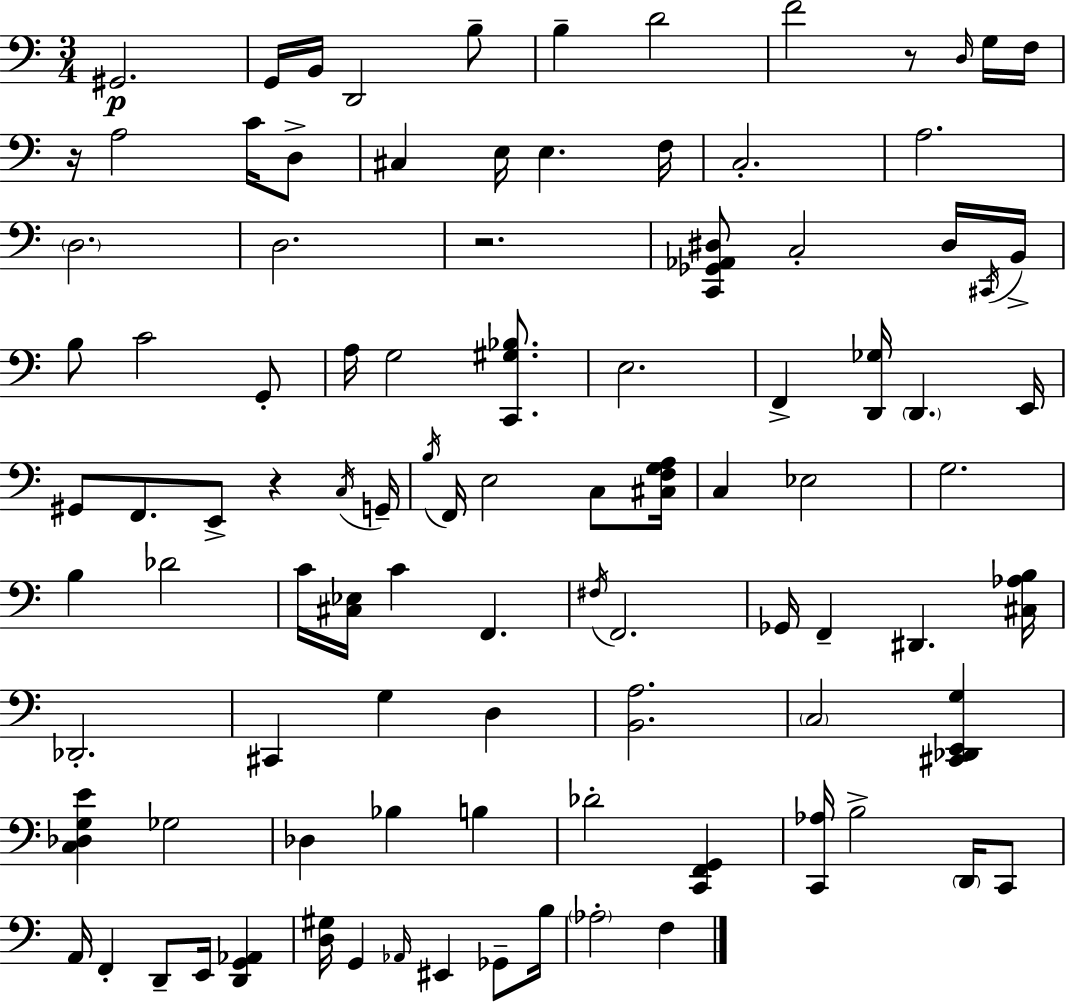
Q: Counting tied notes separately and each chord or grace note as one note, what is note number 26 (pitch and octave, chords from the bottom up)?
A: C#2